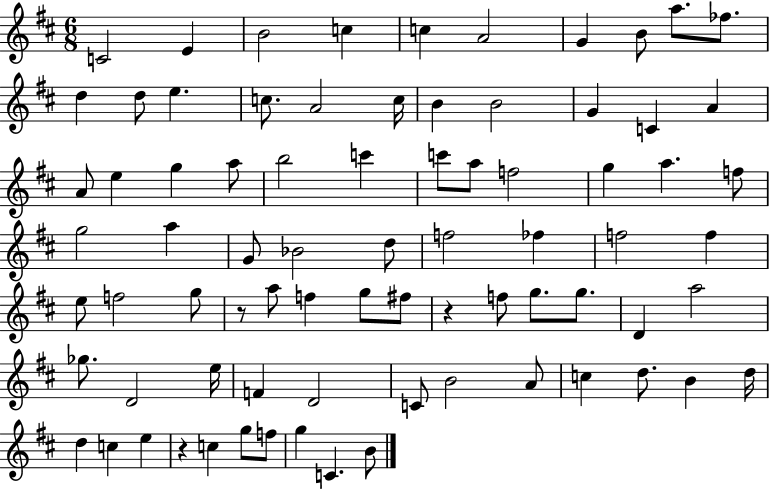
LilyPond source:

{
  \clef treble
  \numericTimeSignature
  \time 6/8
  \key d \major
  c'2 e'4 | b'2 c''4 | c''4 a'2 | g'4 b'8 a''8. fes''8. | \break d''4 d''8 e''4. | c''8. a'2 c''16 | b'4 b'2 | g'4 c'4 a'4 | \break a'8 e''4 g''4 a''8 | b''2 c'''4 | c'''8 a''8 f''2 | g''4 a''4. f''8 | \break g''2 a''4 | g'8 bes'2 d''8 | f''2 fes''4 | f''2 f''4 | \break e''8 f''2 g''8 | r8 a''8 f''4 g''8 fis''8 | r4 f''8 g''8. g''8. | d'4 a''2 | \break ges''8. d'2 e''16 | f'4 d'2 | c'8 b'2 a'8 | c''4 d''8. b'4 d''16 | \break d''4 c''4 e''4 | r4 c''4 g''8 f''8 | g''4 c'4. b'8 | \bar "|."
}